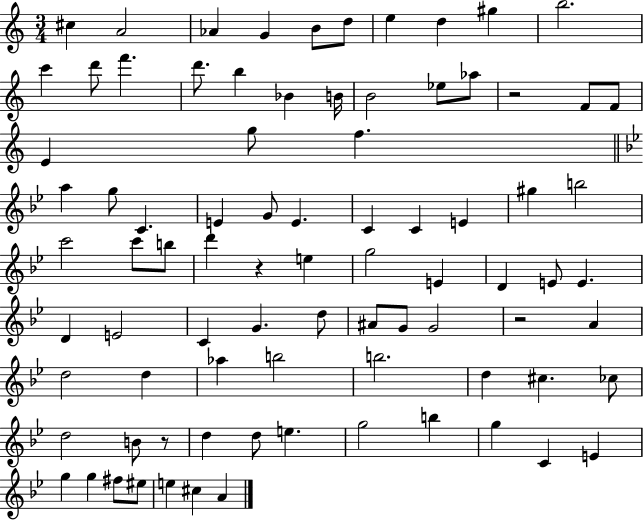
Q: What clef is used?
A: treble